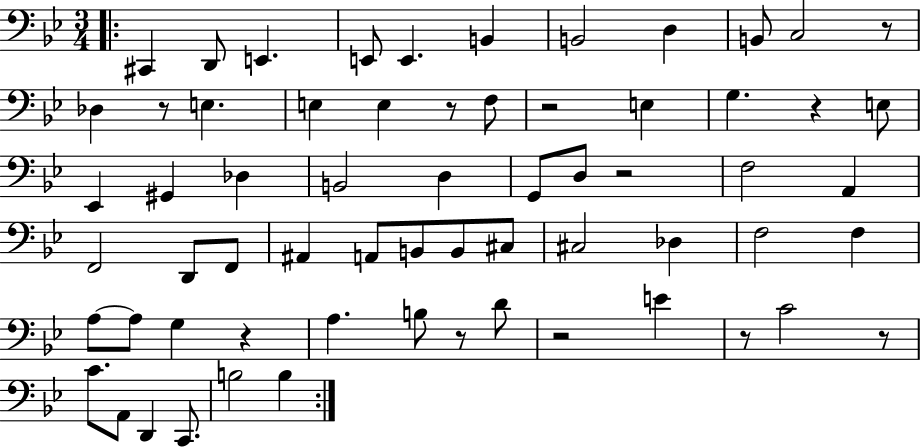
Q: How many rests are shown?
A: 11